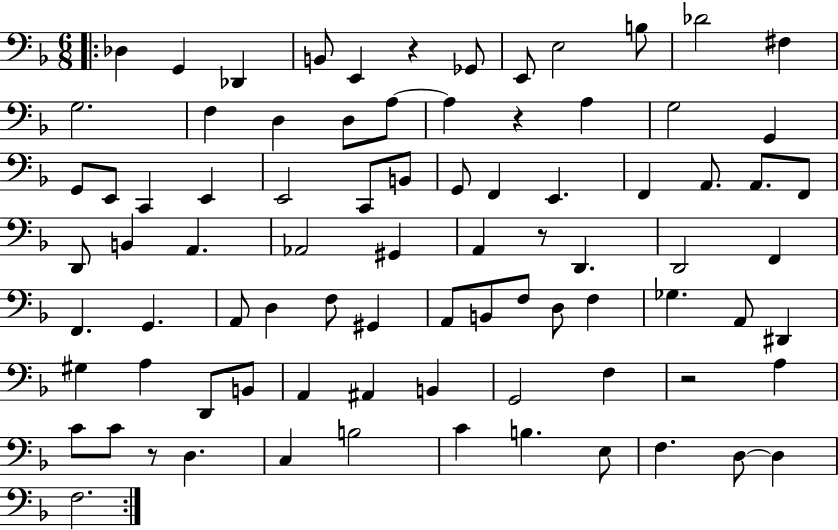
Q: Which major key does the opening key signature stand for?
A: F major